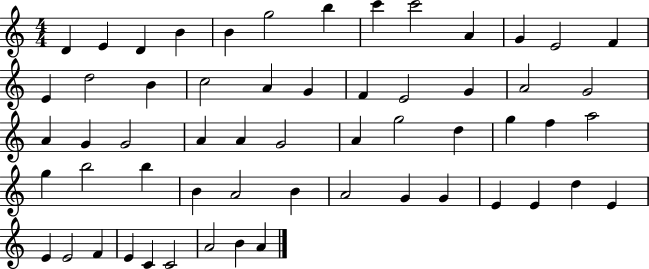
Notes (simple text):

D4/q E4/q D4/q B4/q B4/q G5/h B5/q C6/q C6/h A4/q G4/q E4/h F4/q E4/q D5/h B4/q C5/h A4/q G4/q F4/q E4/h G4/q A4/h G4/h A4/q G4/q G4/h A4/q A4/q G4/h A4/q G5/h D5/q G5/q F5/q A5/h G5/q B5/h B5/q B4/q A4/h B4/q A4/h G4/q G4/q E4/q E4/q D5/q E4/q E4/q E4/h F4/q E4/q C4/q C4/h A4/h B4/q A4/q